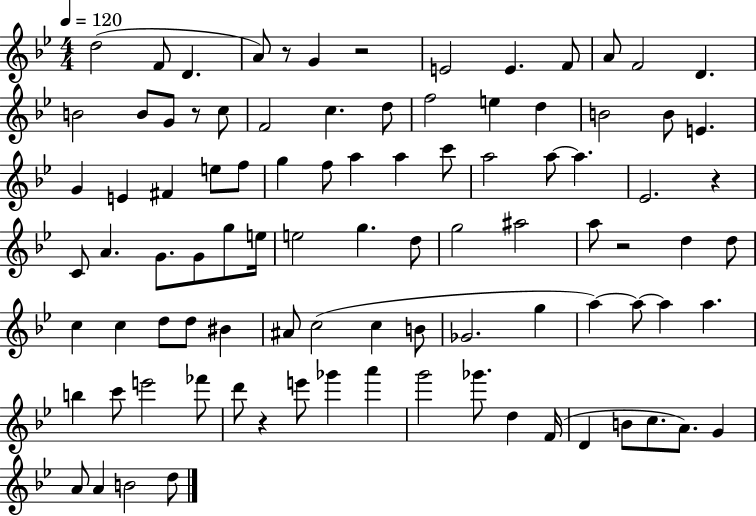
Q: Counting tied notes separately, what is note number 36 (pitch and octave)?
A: A5